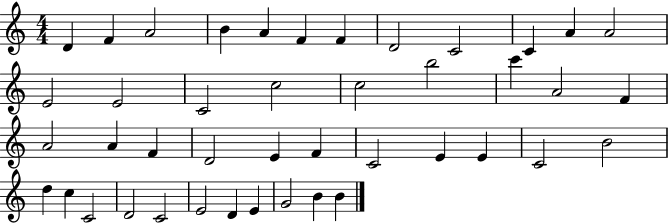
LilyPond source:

{
  \clef treble
  \numericTimeSignature
  \time 4/4
  \key c \major
  d'4 f'4 a'2 | b'4 a'4 f'4 f'4 | d'2 c'2 | c'4 a'4 a'2 | \break e'2 e'2 | c'2 c''2 | c''2 b''2 | c'''4 a'2 f'4 | \break a'2 a'4 f'4 | d'2 e'4 f'4 | c'2 e'4 e'4 | c'2 b'2 | \break d''4 c''4 c'2 | d'2 c'2 | e'2 d'4 e'4 | g'2 b'4 b'4 | \break \bar "|."
}